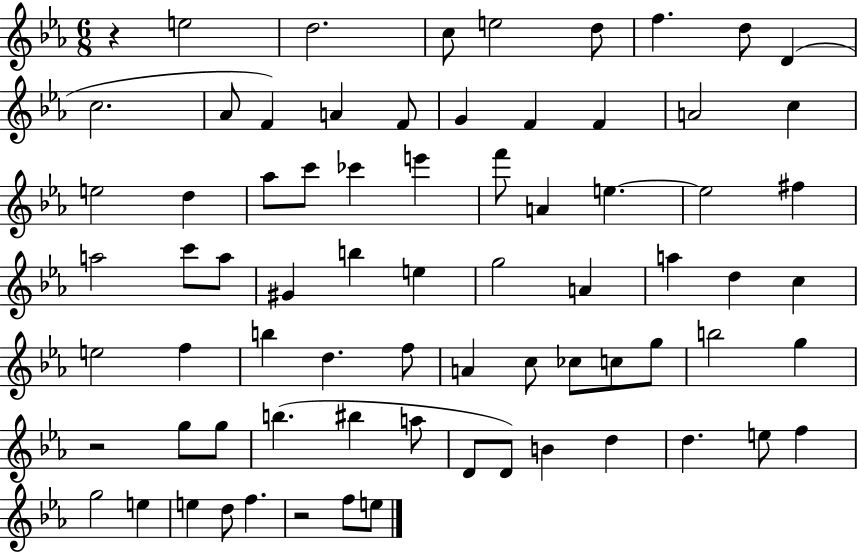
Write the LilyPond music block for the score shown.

{
  \clef treble
  \numericTimeSignature
  \time 6/8
  \key ees \major
  r4 e''2 | d''2. | c''8 e''2 d''8 | f''4. d''8 d'4( | \break c''2. | aes'8 f'4) a'4 f'8 | g'4 f'4 f'4 | a'2 c''4 | \break e''2 d''4 | aes''8 c'''8 ces'''4 e'''4 | f'''8 a'4 e''4.~ | e''2 fis''4 | \break a''2 c'''8 a''8 | gis'4 b''4 e''4 | g''2 a'4 | a''4 d''4 c''4 | \break e''2 f''4 | b''4 d''4. f''8 | a'4 c''8 ces''8 c''8 g''8 | b''2 g''4 | \break r2 g''8 g''8 | b''4.( bis''4 a''8 | d'8 d'8) b'4 d''4 | d''4. e''8 f''4 | \break g''2 e''4 | e''4 d''8 f''4. | r2 f''8 e''8 | \bar "|."
}